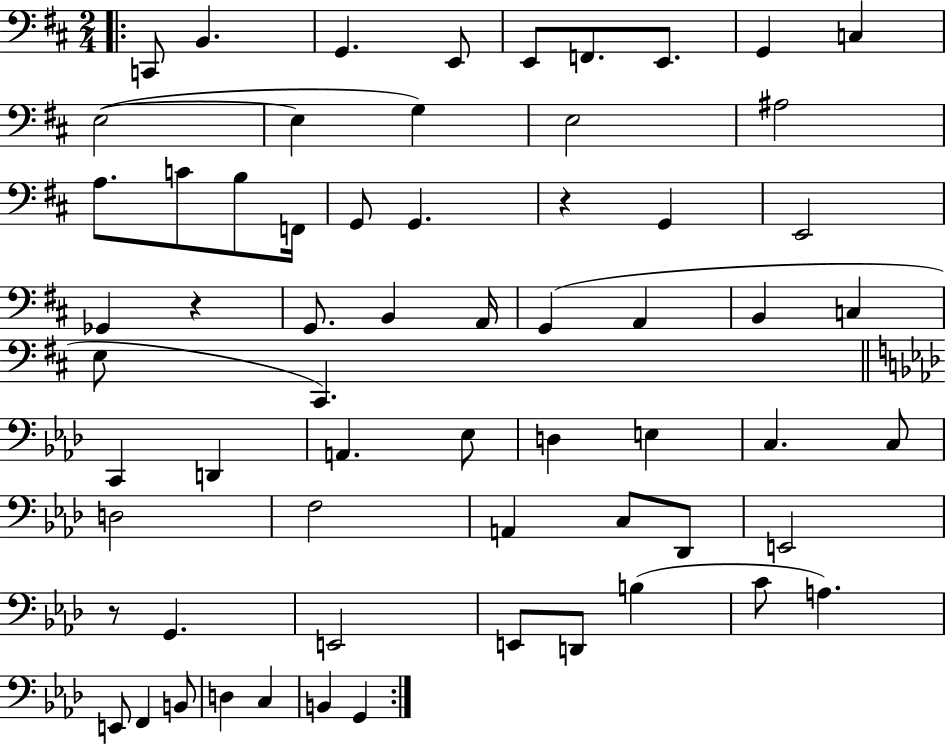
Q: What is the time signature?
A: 2/4